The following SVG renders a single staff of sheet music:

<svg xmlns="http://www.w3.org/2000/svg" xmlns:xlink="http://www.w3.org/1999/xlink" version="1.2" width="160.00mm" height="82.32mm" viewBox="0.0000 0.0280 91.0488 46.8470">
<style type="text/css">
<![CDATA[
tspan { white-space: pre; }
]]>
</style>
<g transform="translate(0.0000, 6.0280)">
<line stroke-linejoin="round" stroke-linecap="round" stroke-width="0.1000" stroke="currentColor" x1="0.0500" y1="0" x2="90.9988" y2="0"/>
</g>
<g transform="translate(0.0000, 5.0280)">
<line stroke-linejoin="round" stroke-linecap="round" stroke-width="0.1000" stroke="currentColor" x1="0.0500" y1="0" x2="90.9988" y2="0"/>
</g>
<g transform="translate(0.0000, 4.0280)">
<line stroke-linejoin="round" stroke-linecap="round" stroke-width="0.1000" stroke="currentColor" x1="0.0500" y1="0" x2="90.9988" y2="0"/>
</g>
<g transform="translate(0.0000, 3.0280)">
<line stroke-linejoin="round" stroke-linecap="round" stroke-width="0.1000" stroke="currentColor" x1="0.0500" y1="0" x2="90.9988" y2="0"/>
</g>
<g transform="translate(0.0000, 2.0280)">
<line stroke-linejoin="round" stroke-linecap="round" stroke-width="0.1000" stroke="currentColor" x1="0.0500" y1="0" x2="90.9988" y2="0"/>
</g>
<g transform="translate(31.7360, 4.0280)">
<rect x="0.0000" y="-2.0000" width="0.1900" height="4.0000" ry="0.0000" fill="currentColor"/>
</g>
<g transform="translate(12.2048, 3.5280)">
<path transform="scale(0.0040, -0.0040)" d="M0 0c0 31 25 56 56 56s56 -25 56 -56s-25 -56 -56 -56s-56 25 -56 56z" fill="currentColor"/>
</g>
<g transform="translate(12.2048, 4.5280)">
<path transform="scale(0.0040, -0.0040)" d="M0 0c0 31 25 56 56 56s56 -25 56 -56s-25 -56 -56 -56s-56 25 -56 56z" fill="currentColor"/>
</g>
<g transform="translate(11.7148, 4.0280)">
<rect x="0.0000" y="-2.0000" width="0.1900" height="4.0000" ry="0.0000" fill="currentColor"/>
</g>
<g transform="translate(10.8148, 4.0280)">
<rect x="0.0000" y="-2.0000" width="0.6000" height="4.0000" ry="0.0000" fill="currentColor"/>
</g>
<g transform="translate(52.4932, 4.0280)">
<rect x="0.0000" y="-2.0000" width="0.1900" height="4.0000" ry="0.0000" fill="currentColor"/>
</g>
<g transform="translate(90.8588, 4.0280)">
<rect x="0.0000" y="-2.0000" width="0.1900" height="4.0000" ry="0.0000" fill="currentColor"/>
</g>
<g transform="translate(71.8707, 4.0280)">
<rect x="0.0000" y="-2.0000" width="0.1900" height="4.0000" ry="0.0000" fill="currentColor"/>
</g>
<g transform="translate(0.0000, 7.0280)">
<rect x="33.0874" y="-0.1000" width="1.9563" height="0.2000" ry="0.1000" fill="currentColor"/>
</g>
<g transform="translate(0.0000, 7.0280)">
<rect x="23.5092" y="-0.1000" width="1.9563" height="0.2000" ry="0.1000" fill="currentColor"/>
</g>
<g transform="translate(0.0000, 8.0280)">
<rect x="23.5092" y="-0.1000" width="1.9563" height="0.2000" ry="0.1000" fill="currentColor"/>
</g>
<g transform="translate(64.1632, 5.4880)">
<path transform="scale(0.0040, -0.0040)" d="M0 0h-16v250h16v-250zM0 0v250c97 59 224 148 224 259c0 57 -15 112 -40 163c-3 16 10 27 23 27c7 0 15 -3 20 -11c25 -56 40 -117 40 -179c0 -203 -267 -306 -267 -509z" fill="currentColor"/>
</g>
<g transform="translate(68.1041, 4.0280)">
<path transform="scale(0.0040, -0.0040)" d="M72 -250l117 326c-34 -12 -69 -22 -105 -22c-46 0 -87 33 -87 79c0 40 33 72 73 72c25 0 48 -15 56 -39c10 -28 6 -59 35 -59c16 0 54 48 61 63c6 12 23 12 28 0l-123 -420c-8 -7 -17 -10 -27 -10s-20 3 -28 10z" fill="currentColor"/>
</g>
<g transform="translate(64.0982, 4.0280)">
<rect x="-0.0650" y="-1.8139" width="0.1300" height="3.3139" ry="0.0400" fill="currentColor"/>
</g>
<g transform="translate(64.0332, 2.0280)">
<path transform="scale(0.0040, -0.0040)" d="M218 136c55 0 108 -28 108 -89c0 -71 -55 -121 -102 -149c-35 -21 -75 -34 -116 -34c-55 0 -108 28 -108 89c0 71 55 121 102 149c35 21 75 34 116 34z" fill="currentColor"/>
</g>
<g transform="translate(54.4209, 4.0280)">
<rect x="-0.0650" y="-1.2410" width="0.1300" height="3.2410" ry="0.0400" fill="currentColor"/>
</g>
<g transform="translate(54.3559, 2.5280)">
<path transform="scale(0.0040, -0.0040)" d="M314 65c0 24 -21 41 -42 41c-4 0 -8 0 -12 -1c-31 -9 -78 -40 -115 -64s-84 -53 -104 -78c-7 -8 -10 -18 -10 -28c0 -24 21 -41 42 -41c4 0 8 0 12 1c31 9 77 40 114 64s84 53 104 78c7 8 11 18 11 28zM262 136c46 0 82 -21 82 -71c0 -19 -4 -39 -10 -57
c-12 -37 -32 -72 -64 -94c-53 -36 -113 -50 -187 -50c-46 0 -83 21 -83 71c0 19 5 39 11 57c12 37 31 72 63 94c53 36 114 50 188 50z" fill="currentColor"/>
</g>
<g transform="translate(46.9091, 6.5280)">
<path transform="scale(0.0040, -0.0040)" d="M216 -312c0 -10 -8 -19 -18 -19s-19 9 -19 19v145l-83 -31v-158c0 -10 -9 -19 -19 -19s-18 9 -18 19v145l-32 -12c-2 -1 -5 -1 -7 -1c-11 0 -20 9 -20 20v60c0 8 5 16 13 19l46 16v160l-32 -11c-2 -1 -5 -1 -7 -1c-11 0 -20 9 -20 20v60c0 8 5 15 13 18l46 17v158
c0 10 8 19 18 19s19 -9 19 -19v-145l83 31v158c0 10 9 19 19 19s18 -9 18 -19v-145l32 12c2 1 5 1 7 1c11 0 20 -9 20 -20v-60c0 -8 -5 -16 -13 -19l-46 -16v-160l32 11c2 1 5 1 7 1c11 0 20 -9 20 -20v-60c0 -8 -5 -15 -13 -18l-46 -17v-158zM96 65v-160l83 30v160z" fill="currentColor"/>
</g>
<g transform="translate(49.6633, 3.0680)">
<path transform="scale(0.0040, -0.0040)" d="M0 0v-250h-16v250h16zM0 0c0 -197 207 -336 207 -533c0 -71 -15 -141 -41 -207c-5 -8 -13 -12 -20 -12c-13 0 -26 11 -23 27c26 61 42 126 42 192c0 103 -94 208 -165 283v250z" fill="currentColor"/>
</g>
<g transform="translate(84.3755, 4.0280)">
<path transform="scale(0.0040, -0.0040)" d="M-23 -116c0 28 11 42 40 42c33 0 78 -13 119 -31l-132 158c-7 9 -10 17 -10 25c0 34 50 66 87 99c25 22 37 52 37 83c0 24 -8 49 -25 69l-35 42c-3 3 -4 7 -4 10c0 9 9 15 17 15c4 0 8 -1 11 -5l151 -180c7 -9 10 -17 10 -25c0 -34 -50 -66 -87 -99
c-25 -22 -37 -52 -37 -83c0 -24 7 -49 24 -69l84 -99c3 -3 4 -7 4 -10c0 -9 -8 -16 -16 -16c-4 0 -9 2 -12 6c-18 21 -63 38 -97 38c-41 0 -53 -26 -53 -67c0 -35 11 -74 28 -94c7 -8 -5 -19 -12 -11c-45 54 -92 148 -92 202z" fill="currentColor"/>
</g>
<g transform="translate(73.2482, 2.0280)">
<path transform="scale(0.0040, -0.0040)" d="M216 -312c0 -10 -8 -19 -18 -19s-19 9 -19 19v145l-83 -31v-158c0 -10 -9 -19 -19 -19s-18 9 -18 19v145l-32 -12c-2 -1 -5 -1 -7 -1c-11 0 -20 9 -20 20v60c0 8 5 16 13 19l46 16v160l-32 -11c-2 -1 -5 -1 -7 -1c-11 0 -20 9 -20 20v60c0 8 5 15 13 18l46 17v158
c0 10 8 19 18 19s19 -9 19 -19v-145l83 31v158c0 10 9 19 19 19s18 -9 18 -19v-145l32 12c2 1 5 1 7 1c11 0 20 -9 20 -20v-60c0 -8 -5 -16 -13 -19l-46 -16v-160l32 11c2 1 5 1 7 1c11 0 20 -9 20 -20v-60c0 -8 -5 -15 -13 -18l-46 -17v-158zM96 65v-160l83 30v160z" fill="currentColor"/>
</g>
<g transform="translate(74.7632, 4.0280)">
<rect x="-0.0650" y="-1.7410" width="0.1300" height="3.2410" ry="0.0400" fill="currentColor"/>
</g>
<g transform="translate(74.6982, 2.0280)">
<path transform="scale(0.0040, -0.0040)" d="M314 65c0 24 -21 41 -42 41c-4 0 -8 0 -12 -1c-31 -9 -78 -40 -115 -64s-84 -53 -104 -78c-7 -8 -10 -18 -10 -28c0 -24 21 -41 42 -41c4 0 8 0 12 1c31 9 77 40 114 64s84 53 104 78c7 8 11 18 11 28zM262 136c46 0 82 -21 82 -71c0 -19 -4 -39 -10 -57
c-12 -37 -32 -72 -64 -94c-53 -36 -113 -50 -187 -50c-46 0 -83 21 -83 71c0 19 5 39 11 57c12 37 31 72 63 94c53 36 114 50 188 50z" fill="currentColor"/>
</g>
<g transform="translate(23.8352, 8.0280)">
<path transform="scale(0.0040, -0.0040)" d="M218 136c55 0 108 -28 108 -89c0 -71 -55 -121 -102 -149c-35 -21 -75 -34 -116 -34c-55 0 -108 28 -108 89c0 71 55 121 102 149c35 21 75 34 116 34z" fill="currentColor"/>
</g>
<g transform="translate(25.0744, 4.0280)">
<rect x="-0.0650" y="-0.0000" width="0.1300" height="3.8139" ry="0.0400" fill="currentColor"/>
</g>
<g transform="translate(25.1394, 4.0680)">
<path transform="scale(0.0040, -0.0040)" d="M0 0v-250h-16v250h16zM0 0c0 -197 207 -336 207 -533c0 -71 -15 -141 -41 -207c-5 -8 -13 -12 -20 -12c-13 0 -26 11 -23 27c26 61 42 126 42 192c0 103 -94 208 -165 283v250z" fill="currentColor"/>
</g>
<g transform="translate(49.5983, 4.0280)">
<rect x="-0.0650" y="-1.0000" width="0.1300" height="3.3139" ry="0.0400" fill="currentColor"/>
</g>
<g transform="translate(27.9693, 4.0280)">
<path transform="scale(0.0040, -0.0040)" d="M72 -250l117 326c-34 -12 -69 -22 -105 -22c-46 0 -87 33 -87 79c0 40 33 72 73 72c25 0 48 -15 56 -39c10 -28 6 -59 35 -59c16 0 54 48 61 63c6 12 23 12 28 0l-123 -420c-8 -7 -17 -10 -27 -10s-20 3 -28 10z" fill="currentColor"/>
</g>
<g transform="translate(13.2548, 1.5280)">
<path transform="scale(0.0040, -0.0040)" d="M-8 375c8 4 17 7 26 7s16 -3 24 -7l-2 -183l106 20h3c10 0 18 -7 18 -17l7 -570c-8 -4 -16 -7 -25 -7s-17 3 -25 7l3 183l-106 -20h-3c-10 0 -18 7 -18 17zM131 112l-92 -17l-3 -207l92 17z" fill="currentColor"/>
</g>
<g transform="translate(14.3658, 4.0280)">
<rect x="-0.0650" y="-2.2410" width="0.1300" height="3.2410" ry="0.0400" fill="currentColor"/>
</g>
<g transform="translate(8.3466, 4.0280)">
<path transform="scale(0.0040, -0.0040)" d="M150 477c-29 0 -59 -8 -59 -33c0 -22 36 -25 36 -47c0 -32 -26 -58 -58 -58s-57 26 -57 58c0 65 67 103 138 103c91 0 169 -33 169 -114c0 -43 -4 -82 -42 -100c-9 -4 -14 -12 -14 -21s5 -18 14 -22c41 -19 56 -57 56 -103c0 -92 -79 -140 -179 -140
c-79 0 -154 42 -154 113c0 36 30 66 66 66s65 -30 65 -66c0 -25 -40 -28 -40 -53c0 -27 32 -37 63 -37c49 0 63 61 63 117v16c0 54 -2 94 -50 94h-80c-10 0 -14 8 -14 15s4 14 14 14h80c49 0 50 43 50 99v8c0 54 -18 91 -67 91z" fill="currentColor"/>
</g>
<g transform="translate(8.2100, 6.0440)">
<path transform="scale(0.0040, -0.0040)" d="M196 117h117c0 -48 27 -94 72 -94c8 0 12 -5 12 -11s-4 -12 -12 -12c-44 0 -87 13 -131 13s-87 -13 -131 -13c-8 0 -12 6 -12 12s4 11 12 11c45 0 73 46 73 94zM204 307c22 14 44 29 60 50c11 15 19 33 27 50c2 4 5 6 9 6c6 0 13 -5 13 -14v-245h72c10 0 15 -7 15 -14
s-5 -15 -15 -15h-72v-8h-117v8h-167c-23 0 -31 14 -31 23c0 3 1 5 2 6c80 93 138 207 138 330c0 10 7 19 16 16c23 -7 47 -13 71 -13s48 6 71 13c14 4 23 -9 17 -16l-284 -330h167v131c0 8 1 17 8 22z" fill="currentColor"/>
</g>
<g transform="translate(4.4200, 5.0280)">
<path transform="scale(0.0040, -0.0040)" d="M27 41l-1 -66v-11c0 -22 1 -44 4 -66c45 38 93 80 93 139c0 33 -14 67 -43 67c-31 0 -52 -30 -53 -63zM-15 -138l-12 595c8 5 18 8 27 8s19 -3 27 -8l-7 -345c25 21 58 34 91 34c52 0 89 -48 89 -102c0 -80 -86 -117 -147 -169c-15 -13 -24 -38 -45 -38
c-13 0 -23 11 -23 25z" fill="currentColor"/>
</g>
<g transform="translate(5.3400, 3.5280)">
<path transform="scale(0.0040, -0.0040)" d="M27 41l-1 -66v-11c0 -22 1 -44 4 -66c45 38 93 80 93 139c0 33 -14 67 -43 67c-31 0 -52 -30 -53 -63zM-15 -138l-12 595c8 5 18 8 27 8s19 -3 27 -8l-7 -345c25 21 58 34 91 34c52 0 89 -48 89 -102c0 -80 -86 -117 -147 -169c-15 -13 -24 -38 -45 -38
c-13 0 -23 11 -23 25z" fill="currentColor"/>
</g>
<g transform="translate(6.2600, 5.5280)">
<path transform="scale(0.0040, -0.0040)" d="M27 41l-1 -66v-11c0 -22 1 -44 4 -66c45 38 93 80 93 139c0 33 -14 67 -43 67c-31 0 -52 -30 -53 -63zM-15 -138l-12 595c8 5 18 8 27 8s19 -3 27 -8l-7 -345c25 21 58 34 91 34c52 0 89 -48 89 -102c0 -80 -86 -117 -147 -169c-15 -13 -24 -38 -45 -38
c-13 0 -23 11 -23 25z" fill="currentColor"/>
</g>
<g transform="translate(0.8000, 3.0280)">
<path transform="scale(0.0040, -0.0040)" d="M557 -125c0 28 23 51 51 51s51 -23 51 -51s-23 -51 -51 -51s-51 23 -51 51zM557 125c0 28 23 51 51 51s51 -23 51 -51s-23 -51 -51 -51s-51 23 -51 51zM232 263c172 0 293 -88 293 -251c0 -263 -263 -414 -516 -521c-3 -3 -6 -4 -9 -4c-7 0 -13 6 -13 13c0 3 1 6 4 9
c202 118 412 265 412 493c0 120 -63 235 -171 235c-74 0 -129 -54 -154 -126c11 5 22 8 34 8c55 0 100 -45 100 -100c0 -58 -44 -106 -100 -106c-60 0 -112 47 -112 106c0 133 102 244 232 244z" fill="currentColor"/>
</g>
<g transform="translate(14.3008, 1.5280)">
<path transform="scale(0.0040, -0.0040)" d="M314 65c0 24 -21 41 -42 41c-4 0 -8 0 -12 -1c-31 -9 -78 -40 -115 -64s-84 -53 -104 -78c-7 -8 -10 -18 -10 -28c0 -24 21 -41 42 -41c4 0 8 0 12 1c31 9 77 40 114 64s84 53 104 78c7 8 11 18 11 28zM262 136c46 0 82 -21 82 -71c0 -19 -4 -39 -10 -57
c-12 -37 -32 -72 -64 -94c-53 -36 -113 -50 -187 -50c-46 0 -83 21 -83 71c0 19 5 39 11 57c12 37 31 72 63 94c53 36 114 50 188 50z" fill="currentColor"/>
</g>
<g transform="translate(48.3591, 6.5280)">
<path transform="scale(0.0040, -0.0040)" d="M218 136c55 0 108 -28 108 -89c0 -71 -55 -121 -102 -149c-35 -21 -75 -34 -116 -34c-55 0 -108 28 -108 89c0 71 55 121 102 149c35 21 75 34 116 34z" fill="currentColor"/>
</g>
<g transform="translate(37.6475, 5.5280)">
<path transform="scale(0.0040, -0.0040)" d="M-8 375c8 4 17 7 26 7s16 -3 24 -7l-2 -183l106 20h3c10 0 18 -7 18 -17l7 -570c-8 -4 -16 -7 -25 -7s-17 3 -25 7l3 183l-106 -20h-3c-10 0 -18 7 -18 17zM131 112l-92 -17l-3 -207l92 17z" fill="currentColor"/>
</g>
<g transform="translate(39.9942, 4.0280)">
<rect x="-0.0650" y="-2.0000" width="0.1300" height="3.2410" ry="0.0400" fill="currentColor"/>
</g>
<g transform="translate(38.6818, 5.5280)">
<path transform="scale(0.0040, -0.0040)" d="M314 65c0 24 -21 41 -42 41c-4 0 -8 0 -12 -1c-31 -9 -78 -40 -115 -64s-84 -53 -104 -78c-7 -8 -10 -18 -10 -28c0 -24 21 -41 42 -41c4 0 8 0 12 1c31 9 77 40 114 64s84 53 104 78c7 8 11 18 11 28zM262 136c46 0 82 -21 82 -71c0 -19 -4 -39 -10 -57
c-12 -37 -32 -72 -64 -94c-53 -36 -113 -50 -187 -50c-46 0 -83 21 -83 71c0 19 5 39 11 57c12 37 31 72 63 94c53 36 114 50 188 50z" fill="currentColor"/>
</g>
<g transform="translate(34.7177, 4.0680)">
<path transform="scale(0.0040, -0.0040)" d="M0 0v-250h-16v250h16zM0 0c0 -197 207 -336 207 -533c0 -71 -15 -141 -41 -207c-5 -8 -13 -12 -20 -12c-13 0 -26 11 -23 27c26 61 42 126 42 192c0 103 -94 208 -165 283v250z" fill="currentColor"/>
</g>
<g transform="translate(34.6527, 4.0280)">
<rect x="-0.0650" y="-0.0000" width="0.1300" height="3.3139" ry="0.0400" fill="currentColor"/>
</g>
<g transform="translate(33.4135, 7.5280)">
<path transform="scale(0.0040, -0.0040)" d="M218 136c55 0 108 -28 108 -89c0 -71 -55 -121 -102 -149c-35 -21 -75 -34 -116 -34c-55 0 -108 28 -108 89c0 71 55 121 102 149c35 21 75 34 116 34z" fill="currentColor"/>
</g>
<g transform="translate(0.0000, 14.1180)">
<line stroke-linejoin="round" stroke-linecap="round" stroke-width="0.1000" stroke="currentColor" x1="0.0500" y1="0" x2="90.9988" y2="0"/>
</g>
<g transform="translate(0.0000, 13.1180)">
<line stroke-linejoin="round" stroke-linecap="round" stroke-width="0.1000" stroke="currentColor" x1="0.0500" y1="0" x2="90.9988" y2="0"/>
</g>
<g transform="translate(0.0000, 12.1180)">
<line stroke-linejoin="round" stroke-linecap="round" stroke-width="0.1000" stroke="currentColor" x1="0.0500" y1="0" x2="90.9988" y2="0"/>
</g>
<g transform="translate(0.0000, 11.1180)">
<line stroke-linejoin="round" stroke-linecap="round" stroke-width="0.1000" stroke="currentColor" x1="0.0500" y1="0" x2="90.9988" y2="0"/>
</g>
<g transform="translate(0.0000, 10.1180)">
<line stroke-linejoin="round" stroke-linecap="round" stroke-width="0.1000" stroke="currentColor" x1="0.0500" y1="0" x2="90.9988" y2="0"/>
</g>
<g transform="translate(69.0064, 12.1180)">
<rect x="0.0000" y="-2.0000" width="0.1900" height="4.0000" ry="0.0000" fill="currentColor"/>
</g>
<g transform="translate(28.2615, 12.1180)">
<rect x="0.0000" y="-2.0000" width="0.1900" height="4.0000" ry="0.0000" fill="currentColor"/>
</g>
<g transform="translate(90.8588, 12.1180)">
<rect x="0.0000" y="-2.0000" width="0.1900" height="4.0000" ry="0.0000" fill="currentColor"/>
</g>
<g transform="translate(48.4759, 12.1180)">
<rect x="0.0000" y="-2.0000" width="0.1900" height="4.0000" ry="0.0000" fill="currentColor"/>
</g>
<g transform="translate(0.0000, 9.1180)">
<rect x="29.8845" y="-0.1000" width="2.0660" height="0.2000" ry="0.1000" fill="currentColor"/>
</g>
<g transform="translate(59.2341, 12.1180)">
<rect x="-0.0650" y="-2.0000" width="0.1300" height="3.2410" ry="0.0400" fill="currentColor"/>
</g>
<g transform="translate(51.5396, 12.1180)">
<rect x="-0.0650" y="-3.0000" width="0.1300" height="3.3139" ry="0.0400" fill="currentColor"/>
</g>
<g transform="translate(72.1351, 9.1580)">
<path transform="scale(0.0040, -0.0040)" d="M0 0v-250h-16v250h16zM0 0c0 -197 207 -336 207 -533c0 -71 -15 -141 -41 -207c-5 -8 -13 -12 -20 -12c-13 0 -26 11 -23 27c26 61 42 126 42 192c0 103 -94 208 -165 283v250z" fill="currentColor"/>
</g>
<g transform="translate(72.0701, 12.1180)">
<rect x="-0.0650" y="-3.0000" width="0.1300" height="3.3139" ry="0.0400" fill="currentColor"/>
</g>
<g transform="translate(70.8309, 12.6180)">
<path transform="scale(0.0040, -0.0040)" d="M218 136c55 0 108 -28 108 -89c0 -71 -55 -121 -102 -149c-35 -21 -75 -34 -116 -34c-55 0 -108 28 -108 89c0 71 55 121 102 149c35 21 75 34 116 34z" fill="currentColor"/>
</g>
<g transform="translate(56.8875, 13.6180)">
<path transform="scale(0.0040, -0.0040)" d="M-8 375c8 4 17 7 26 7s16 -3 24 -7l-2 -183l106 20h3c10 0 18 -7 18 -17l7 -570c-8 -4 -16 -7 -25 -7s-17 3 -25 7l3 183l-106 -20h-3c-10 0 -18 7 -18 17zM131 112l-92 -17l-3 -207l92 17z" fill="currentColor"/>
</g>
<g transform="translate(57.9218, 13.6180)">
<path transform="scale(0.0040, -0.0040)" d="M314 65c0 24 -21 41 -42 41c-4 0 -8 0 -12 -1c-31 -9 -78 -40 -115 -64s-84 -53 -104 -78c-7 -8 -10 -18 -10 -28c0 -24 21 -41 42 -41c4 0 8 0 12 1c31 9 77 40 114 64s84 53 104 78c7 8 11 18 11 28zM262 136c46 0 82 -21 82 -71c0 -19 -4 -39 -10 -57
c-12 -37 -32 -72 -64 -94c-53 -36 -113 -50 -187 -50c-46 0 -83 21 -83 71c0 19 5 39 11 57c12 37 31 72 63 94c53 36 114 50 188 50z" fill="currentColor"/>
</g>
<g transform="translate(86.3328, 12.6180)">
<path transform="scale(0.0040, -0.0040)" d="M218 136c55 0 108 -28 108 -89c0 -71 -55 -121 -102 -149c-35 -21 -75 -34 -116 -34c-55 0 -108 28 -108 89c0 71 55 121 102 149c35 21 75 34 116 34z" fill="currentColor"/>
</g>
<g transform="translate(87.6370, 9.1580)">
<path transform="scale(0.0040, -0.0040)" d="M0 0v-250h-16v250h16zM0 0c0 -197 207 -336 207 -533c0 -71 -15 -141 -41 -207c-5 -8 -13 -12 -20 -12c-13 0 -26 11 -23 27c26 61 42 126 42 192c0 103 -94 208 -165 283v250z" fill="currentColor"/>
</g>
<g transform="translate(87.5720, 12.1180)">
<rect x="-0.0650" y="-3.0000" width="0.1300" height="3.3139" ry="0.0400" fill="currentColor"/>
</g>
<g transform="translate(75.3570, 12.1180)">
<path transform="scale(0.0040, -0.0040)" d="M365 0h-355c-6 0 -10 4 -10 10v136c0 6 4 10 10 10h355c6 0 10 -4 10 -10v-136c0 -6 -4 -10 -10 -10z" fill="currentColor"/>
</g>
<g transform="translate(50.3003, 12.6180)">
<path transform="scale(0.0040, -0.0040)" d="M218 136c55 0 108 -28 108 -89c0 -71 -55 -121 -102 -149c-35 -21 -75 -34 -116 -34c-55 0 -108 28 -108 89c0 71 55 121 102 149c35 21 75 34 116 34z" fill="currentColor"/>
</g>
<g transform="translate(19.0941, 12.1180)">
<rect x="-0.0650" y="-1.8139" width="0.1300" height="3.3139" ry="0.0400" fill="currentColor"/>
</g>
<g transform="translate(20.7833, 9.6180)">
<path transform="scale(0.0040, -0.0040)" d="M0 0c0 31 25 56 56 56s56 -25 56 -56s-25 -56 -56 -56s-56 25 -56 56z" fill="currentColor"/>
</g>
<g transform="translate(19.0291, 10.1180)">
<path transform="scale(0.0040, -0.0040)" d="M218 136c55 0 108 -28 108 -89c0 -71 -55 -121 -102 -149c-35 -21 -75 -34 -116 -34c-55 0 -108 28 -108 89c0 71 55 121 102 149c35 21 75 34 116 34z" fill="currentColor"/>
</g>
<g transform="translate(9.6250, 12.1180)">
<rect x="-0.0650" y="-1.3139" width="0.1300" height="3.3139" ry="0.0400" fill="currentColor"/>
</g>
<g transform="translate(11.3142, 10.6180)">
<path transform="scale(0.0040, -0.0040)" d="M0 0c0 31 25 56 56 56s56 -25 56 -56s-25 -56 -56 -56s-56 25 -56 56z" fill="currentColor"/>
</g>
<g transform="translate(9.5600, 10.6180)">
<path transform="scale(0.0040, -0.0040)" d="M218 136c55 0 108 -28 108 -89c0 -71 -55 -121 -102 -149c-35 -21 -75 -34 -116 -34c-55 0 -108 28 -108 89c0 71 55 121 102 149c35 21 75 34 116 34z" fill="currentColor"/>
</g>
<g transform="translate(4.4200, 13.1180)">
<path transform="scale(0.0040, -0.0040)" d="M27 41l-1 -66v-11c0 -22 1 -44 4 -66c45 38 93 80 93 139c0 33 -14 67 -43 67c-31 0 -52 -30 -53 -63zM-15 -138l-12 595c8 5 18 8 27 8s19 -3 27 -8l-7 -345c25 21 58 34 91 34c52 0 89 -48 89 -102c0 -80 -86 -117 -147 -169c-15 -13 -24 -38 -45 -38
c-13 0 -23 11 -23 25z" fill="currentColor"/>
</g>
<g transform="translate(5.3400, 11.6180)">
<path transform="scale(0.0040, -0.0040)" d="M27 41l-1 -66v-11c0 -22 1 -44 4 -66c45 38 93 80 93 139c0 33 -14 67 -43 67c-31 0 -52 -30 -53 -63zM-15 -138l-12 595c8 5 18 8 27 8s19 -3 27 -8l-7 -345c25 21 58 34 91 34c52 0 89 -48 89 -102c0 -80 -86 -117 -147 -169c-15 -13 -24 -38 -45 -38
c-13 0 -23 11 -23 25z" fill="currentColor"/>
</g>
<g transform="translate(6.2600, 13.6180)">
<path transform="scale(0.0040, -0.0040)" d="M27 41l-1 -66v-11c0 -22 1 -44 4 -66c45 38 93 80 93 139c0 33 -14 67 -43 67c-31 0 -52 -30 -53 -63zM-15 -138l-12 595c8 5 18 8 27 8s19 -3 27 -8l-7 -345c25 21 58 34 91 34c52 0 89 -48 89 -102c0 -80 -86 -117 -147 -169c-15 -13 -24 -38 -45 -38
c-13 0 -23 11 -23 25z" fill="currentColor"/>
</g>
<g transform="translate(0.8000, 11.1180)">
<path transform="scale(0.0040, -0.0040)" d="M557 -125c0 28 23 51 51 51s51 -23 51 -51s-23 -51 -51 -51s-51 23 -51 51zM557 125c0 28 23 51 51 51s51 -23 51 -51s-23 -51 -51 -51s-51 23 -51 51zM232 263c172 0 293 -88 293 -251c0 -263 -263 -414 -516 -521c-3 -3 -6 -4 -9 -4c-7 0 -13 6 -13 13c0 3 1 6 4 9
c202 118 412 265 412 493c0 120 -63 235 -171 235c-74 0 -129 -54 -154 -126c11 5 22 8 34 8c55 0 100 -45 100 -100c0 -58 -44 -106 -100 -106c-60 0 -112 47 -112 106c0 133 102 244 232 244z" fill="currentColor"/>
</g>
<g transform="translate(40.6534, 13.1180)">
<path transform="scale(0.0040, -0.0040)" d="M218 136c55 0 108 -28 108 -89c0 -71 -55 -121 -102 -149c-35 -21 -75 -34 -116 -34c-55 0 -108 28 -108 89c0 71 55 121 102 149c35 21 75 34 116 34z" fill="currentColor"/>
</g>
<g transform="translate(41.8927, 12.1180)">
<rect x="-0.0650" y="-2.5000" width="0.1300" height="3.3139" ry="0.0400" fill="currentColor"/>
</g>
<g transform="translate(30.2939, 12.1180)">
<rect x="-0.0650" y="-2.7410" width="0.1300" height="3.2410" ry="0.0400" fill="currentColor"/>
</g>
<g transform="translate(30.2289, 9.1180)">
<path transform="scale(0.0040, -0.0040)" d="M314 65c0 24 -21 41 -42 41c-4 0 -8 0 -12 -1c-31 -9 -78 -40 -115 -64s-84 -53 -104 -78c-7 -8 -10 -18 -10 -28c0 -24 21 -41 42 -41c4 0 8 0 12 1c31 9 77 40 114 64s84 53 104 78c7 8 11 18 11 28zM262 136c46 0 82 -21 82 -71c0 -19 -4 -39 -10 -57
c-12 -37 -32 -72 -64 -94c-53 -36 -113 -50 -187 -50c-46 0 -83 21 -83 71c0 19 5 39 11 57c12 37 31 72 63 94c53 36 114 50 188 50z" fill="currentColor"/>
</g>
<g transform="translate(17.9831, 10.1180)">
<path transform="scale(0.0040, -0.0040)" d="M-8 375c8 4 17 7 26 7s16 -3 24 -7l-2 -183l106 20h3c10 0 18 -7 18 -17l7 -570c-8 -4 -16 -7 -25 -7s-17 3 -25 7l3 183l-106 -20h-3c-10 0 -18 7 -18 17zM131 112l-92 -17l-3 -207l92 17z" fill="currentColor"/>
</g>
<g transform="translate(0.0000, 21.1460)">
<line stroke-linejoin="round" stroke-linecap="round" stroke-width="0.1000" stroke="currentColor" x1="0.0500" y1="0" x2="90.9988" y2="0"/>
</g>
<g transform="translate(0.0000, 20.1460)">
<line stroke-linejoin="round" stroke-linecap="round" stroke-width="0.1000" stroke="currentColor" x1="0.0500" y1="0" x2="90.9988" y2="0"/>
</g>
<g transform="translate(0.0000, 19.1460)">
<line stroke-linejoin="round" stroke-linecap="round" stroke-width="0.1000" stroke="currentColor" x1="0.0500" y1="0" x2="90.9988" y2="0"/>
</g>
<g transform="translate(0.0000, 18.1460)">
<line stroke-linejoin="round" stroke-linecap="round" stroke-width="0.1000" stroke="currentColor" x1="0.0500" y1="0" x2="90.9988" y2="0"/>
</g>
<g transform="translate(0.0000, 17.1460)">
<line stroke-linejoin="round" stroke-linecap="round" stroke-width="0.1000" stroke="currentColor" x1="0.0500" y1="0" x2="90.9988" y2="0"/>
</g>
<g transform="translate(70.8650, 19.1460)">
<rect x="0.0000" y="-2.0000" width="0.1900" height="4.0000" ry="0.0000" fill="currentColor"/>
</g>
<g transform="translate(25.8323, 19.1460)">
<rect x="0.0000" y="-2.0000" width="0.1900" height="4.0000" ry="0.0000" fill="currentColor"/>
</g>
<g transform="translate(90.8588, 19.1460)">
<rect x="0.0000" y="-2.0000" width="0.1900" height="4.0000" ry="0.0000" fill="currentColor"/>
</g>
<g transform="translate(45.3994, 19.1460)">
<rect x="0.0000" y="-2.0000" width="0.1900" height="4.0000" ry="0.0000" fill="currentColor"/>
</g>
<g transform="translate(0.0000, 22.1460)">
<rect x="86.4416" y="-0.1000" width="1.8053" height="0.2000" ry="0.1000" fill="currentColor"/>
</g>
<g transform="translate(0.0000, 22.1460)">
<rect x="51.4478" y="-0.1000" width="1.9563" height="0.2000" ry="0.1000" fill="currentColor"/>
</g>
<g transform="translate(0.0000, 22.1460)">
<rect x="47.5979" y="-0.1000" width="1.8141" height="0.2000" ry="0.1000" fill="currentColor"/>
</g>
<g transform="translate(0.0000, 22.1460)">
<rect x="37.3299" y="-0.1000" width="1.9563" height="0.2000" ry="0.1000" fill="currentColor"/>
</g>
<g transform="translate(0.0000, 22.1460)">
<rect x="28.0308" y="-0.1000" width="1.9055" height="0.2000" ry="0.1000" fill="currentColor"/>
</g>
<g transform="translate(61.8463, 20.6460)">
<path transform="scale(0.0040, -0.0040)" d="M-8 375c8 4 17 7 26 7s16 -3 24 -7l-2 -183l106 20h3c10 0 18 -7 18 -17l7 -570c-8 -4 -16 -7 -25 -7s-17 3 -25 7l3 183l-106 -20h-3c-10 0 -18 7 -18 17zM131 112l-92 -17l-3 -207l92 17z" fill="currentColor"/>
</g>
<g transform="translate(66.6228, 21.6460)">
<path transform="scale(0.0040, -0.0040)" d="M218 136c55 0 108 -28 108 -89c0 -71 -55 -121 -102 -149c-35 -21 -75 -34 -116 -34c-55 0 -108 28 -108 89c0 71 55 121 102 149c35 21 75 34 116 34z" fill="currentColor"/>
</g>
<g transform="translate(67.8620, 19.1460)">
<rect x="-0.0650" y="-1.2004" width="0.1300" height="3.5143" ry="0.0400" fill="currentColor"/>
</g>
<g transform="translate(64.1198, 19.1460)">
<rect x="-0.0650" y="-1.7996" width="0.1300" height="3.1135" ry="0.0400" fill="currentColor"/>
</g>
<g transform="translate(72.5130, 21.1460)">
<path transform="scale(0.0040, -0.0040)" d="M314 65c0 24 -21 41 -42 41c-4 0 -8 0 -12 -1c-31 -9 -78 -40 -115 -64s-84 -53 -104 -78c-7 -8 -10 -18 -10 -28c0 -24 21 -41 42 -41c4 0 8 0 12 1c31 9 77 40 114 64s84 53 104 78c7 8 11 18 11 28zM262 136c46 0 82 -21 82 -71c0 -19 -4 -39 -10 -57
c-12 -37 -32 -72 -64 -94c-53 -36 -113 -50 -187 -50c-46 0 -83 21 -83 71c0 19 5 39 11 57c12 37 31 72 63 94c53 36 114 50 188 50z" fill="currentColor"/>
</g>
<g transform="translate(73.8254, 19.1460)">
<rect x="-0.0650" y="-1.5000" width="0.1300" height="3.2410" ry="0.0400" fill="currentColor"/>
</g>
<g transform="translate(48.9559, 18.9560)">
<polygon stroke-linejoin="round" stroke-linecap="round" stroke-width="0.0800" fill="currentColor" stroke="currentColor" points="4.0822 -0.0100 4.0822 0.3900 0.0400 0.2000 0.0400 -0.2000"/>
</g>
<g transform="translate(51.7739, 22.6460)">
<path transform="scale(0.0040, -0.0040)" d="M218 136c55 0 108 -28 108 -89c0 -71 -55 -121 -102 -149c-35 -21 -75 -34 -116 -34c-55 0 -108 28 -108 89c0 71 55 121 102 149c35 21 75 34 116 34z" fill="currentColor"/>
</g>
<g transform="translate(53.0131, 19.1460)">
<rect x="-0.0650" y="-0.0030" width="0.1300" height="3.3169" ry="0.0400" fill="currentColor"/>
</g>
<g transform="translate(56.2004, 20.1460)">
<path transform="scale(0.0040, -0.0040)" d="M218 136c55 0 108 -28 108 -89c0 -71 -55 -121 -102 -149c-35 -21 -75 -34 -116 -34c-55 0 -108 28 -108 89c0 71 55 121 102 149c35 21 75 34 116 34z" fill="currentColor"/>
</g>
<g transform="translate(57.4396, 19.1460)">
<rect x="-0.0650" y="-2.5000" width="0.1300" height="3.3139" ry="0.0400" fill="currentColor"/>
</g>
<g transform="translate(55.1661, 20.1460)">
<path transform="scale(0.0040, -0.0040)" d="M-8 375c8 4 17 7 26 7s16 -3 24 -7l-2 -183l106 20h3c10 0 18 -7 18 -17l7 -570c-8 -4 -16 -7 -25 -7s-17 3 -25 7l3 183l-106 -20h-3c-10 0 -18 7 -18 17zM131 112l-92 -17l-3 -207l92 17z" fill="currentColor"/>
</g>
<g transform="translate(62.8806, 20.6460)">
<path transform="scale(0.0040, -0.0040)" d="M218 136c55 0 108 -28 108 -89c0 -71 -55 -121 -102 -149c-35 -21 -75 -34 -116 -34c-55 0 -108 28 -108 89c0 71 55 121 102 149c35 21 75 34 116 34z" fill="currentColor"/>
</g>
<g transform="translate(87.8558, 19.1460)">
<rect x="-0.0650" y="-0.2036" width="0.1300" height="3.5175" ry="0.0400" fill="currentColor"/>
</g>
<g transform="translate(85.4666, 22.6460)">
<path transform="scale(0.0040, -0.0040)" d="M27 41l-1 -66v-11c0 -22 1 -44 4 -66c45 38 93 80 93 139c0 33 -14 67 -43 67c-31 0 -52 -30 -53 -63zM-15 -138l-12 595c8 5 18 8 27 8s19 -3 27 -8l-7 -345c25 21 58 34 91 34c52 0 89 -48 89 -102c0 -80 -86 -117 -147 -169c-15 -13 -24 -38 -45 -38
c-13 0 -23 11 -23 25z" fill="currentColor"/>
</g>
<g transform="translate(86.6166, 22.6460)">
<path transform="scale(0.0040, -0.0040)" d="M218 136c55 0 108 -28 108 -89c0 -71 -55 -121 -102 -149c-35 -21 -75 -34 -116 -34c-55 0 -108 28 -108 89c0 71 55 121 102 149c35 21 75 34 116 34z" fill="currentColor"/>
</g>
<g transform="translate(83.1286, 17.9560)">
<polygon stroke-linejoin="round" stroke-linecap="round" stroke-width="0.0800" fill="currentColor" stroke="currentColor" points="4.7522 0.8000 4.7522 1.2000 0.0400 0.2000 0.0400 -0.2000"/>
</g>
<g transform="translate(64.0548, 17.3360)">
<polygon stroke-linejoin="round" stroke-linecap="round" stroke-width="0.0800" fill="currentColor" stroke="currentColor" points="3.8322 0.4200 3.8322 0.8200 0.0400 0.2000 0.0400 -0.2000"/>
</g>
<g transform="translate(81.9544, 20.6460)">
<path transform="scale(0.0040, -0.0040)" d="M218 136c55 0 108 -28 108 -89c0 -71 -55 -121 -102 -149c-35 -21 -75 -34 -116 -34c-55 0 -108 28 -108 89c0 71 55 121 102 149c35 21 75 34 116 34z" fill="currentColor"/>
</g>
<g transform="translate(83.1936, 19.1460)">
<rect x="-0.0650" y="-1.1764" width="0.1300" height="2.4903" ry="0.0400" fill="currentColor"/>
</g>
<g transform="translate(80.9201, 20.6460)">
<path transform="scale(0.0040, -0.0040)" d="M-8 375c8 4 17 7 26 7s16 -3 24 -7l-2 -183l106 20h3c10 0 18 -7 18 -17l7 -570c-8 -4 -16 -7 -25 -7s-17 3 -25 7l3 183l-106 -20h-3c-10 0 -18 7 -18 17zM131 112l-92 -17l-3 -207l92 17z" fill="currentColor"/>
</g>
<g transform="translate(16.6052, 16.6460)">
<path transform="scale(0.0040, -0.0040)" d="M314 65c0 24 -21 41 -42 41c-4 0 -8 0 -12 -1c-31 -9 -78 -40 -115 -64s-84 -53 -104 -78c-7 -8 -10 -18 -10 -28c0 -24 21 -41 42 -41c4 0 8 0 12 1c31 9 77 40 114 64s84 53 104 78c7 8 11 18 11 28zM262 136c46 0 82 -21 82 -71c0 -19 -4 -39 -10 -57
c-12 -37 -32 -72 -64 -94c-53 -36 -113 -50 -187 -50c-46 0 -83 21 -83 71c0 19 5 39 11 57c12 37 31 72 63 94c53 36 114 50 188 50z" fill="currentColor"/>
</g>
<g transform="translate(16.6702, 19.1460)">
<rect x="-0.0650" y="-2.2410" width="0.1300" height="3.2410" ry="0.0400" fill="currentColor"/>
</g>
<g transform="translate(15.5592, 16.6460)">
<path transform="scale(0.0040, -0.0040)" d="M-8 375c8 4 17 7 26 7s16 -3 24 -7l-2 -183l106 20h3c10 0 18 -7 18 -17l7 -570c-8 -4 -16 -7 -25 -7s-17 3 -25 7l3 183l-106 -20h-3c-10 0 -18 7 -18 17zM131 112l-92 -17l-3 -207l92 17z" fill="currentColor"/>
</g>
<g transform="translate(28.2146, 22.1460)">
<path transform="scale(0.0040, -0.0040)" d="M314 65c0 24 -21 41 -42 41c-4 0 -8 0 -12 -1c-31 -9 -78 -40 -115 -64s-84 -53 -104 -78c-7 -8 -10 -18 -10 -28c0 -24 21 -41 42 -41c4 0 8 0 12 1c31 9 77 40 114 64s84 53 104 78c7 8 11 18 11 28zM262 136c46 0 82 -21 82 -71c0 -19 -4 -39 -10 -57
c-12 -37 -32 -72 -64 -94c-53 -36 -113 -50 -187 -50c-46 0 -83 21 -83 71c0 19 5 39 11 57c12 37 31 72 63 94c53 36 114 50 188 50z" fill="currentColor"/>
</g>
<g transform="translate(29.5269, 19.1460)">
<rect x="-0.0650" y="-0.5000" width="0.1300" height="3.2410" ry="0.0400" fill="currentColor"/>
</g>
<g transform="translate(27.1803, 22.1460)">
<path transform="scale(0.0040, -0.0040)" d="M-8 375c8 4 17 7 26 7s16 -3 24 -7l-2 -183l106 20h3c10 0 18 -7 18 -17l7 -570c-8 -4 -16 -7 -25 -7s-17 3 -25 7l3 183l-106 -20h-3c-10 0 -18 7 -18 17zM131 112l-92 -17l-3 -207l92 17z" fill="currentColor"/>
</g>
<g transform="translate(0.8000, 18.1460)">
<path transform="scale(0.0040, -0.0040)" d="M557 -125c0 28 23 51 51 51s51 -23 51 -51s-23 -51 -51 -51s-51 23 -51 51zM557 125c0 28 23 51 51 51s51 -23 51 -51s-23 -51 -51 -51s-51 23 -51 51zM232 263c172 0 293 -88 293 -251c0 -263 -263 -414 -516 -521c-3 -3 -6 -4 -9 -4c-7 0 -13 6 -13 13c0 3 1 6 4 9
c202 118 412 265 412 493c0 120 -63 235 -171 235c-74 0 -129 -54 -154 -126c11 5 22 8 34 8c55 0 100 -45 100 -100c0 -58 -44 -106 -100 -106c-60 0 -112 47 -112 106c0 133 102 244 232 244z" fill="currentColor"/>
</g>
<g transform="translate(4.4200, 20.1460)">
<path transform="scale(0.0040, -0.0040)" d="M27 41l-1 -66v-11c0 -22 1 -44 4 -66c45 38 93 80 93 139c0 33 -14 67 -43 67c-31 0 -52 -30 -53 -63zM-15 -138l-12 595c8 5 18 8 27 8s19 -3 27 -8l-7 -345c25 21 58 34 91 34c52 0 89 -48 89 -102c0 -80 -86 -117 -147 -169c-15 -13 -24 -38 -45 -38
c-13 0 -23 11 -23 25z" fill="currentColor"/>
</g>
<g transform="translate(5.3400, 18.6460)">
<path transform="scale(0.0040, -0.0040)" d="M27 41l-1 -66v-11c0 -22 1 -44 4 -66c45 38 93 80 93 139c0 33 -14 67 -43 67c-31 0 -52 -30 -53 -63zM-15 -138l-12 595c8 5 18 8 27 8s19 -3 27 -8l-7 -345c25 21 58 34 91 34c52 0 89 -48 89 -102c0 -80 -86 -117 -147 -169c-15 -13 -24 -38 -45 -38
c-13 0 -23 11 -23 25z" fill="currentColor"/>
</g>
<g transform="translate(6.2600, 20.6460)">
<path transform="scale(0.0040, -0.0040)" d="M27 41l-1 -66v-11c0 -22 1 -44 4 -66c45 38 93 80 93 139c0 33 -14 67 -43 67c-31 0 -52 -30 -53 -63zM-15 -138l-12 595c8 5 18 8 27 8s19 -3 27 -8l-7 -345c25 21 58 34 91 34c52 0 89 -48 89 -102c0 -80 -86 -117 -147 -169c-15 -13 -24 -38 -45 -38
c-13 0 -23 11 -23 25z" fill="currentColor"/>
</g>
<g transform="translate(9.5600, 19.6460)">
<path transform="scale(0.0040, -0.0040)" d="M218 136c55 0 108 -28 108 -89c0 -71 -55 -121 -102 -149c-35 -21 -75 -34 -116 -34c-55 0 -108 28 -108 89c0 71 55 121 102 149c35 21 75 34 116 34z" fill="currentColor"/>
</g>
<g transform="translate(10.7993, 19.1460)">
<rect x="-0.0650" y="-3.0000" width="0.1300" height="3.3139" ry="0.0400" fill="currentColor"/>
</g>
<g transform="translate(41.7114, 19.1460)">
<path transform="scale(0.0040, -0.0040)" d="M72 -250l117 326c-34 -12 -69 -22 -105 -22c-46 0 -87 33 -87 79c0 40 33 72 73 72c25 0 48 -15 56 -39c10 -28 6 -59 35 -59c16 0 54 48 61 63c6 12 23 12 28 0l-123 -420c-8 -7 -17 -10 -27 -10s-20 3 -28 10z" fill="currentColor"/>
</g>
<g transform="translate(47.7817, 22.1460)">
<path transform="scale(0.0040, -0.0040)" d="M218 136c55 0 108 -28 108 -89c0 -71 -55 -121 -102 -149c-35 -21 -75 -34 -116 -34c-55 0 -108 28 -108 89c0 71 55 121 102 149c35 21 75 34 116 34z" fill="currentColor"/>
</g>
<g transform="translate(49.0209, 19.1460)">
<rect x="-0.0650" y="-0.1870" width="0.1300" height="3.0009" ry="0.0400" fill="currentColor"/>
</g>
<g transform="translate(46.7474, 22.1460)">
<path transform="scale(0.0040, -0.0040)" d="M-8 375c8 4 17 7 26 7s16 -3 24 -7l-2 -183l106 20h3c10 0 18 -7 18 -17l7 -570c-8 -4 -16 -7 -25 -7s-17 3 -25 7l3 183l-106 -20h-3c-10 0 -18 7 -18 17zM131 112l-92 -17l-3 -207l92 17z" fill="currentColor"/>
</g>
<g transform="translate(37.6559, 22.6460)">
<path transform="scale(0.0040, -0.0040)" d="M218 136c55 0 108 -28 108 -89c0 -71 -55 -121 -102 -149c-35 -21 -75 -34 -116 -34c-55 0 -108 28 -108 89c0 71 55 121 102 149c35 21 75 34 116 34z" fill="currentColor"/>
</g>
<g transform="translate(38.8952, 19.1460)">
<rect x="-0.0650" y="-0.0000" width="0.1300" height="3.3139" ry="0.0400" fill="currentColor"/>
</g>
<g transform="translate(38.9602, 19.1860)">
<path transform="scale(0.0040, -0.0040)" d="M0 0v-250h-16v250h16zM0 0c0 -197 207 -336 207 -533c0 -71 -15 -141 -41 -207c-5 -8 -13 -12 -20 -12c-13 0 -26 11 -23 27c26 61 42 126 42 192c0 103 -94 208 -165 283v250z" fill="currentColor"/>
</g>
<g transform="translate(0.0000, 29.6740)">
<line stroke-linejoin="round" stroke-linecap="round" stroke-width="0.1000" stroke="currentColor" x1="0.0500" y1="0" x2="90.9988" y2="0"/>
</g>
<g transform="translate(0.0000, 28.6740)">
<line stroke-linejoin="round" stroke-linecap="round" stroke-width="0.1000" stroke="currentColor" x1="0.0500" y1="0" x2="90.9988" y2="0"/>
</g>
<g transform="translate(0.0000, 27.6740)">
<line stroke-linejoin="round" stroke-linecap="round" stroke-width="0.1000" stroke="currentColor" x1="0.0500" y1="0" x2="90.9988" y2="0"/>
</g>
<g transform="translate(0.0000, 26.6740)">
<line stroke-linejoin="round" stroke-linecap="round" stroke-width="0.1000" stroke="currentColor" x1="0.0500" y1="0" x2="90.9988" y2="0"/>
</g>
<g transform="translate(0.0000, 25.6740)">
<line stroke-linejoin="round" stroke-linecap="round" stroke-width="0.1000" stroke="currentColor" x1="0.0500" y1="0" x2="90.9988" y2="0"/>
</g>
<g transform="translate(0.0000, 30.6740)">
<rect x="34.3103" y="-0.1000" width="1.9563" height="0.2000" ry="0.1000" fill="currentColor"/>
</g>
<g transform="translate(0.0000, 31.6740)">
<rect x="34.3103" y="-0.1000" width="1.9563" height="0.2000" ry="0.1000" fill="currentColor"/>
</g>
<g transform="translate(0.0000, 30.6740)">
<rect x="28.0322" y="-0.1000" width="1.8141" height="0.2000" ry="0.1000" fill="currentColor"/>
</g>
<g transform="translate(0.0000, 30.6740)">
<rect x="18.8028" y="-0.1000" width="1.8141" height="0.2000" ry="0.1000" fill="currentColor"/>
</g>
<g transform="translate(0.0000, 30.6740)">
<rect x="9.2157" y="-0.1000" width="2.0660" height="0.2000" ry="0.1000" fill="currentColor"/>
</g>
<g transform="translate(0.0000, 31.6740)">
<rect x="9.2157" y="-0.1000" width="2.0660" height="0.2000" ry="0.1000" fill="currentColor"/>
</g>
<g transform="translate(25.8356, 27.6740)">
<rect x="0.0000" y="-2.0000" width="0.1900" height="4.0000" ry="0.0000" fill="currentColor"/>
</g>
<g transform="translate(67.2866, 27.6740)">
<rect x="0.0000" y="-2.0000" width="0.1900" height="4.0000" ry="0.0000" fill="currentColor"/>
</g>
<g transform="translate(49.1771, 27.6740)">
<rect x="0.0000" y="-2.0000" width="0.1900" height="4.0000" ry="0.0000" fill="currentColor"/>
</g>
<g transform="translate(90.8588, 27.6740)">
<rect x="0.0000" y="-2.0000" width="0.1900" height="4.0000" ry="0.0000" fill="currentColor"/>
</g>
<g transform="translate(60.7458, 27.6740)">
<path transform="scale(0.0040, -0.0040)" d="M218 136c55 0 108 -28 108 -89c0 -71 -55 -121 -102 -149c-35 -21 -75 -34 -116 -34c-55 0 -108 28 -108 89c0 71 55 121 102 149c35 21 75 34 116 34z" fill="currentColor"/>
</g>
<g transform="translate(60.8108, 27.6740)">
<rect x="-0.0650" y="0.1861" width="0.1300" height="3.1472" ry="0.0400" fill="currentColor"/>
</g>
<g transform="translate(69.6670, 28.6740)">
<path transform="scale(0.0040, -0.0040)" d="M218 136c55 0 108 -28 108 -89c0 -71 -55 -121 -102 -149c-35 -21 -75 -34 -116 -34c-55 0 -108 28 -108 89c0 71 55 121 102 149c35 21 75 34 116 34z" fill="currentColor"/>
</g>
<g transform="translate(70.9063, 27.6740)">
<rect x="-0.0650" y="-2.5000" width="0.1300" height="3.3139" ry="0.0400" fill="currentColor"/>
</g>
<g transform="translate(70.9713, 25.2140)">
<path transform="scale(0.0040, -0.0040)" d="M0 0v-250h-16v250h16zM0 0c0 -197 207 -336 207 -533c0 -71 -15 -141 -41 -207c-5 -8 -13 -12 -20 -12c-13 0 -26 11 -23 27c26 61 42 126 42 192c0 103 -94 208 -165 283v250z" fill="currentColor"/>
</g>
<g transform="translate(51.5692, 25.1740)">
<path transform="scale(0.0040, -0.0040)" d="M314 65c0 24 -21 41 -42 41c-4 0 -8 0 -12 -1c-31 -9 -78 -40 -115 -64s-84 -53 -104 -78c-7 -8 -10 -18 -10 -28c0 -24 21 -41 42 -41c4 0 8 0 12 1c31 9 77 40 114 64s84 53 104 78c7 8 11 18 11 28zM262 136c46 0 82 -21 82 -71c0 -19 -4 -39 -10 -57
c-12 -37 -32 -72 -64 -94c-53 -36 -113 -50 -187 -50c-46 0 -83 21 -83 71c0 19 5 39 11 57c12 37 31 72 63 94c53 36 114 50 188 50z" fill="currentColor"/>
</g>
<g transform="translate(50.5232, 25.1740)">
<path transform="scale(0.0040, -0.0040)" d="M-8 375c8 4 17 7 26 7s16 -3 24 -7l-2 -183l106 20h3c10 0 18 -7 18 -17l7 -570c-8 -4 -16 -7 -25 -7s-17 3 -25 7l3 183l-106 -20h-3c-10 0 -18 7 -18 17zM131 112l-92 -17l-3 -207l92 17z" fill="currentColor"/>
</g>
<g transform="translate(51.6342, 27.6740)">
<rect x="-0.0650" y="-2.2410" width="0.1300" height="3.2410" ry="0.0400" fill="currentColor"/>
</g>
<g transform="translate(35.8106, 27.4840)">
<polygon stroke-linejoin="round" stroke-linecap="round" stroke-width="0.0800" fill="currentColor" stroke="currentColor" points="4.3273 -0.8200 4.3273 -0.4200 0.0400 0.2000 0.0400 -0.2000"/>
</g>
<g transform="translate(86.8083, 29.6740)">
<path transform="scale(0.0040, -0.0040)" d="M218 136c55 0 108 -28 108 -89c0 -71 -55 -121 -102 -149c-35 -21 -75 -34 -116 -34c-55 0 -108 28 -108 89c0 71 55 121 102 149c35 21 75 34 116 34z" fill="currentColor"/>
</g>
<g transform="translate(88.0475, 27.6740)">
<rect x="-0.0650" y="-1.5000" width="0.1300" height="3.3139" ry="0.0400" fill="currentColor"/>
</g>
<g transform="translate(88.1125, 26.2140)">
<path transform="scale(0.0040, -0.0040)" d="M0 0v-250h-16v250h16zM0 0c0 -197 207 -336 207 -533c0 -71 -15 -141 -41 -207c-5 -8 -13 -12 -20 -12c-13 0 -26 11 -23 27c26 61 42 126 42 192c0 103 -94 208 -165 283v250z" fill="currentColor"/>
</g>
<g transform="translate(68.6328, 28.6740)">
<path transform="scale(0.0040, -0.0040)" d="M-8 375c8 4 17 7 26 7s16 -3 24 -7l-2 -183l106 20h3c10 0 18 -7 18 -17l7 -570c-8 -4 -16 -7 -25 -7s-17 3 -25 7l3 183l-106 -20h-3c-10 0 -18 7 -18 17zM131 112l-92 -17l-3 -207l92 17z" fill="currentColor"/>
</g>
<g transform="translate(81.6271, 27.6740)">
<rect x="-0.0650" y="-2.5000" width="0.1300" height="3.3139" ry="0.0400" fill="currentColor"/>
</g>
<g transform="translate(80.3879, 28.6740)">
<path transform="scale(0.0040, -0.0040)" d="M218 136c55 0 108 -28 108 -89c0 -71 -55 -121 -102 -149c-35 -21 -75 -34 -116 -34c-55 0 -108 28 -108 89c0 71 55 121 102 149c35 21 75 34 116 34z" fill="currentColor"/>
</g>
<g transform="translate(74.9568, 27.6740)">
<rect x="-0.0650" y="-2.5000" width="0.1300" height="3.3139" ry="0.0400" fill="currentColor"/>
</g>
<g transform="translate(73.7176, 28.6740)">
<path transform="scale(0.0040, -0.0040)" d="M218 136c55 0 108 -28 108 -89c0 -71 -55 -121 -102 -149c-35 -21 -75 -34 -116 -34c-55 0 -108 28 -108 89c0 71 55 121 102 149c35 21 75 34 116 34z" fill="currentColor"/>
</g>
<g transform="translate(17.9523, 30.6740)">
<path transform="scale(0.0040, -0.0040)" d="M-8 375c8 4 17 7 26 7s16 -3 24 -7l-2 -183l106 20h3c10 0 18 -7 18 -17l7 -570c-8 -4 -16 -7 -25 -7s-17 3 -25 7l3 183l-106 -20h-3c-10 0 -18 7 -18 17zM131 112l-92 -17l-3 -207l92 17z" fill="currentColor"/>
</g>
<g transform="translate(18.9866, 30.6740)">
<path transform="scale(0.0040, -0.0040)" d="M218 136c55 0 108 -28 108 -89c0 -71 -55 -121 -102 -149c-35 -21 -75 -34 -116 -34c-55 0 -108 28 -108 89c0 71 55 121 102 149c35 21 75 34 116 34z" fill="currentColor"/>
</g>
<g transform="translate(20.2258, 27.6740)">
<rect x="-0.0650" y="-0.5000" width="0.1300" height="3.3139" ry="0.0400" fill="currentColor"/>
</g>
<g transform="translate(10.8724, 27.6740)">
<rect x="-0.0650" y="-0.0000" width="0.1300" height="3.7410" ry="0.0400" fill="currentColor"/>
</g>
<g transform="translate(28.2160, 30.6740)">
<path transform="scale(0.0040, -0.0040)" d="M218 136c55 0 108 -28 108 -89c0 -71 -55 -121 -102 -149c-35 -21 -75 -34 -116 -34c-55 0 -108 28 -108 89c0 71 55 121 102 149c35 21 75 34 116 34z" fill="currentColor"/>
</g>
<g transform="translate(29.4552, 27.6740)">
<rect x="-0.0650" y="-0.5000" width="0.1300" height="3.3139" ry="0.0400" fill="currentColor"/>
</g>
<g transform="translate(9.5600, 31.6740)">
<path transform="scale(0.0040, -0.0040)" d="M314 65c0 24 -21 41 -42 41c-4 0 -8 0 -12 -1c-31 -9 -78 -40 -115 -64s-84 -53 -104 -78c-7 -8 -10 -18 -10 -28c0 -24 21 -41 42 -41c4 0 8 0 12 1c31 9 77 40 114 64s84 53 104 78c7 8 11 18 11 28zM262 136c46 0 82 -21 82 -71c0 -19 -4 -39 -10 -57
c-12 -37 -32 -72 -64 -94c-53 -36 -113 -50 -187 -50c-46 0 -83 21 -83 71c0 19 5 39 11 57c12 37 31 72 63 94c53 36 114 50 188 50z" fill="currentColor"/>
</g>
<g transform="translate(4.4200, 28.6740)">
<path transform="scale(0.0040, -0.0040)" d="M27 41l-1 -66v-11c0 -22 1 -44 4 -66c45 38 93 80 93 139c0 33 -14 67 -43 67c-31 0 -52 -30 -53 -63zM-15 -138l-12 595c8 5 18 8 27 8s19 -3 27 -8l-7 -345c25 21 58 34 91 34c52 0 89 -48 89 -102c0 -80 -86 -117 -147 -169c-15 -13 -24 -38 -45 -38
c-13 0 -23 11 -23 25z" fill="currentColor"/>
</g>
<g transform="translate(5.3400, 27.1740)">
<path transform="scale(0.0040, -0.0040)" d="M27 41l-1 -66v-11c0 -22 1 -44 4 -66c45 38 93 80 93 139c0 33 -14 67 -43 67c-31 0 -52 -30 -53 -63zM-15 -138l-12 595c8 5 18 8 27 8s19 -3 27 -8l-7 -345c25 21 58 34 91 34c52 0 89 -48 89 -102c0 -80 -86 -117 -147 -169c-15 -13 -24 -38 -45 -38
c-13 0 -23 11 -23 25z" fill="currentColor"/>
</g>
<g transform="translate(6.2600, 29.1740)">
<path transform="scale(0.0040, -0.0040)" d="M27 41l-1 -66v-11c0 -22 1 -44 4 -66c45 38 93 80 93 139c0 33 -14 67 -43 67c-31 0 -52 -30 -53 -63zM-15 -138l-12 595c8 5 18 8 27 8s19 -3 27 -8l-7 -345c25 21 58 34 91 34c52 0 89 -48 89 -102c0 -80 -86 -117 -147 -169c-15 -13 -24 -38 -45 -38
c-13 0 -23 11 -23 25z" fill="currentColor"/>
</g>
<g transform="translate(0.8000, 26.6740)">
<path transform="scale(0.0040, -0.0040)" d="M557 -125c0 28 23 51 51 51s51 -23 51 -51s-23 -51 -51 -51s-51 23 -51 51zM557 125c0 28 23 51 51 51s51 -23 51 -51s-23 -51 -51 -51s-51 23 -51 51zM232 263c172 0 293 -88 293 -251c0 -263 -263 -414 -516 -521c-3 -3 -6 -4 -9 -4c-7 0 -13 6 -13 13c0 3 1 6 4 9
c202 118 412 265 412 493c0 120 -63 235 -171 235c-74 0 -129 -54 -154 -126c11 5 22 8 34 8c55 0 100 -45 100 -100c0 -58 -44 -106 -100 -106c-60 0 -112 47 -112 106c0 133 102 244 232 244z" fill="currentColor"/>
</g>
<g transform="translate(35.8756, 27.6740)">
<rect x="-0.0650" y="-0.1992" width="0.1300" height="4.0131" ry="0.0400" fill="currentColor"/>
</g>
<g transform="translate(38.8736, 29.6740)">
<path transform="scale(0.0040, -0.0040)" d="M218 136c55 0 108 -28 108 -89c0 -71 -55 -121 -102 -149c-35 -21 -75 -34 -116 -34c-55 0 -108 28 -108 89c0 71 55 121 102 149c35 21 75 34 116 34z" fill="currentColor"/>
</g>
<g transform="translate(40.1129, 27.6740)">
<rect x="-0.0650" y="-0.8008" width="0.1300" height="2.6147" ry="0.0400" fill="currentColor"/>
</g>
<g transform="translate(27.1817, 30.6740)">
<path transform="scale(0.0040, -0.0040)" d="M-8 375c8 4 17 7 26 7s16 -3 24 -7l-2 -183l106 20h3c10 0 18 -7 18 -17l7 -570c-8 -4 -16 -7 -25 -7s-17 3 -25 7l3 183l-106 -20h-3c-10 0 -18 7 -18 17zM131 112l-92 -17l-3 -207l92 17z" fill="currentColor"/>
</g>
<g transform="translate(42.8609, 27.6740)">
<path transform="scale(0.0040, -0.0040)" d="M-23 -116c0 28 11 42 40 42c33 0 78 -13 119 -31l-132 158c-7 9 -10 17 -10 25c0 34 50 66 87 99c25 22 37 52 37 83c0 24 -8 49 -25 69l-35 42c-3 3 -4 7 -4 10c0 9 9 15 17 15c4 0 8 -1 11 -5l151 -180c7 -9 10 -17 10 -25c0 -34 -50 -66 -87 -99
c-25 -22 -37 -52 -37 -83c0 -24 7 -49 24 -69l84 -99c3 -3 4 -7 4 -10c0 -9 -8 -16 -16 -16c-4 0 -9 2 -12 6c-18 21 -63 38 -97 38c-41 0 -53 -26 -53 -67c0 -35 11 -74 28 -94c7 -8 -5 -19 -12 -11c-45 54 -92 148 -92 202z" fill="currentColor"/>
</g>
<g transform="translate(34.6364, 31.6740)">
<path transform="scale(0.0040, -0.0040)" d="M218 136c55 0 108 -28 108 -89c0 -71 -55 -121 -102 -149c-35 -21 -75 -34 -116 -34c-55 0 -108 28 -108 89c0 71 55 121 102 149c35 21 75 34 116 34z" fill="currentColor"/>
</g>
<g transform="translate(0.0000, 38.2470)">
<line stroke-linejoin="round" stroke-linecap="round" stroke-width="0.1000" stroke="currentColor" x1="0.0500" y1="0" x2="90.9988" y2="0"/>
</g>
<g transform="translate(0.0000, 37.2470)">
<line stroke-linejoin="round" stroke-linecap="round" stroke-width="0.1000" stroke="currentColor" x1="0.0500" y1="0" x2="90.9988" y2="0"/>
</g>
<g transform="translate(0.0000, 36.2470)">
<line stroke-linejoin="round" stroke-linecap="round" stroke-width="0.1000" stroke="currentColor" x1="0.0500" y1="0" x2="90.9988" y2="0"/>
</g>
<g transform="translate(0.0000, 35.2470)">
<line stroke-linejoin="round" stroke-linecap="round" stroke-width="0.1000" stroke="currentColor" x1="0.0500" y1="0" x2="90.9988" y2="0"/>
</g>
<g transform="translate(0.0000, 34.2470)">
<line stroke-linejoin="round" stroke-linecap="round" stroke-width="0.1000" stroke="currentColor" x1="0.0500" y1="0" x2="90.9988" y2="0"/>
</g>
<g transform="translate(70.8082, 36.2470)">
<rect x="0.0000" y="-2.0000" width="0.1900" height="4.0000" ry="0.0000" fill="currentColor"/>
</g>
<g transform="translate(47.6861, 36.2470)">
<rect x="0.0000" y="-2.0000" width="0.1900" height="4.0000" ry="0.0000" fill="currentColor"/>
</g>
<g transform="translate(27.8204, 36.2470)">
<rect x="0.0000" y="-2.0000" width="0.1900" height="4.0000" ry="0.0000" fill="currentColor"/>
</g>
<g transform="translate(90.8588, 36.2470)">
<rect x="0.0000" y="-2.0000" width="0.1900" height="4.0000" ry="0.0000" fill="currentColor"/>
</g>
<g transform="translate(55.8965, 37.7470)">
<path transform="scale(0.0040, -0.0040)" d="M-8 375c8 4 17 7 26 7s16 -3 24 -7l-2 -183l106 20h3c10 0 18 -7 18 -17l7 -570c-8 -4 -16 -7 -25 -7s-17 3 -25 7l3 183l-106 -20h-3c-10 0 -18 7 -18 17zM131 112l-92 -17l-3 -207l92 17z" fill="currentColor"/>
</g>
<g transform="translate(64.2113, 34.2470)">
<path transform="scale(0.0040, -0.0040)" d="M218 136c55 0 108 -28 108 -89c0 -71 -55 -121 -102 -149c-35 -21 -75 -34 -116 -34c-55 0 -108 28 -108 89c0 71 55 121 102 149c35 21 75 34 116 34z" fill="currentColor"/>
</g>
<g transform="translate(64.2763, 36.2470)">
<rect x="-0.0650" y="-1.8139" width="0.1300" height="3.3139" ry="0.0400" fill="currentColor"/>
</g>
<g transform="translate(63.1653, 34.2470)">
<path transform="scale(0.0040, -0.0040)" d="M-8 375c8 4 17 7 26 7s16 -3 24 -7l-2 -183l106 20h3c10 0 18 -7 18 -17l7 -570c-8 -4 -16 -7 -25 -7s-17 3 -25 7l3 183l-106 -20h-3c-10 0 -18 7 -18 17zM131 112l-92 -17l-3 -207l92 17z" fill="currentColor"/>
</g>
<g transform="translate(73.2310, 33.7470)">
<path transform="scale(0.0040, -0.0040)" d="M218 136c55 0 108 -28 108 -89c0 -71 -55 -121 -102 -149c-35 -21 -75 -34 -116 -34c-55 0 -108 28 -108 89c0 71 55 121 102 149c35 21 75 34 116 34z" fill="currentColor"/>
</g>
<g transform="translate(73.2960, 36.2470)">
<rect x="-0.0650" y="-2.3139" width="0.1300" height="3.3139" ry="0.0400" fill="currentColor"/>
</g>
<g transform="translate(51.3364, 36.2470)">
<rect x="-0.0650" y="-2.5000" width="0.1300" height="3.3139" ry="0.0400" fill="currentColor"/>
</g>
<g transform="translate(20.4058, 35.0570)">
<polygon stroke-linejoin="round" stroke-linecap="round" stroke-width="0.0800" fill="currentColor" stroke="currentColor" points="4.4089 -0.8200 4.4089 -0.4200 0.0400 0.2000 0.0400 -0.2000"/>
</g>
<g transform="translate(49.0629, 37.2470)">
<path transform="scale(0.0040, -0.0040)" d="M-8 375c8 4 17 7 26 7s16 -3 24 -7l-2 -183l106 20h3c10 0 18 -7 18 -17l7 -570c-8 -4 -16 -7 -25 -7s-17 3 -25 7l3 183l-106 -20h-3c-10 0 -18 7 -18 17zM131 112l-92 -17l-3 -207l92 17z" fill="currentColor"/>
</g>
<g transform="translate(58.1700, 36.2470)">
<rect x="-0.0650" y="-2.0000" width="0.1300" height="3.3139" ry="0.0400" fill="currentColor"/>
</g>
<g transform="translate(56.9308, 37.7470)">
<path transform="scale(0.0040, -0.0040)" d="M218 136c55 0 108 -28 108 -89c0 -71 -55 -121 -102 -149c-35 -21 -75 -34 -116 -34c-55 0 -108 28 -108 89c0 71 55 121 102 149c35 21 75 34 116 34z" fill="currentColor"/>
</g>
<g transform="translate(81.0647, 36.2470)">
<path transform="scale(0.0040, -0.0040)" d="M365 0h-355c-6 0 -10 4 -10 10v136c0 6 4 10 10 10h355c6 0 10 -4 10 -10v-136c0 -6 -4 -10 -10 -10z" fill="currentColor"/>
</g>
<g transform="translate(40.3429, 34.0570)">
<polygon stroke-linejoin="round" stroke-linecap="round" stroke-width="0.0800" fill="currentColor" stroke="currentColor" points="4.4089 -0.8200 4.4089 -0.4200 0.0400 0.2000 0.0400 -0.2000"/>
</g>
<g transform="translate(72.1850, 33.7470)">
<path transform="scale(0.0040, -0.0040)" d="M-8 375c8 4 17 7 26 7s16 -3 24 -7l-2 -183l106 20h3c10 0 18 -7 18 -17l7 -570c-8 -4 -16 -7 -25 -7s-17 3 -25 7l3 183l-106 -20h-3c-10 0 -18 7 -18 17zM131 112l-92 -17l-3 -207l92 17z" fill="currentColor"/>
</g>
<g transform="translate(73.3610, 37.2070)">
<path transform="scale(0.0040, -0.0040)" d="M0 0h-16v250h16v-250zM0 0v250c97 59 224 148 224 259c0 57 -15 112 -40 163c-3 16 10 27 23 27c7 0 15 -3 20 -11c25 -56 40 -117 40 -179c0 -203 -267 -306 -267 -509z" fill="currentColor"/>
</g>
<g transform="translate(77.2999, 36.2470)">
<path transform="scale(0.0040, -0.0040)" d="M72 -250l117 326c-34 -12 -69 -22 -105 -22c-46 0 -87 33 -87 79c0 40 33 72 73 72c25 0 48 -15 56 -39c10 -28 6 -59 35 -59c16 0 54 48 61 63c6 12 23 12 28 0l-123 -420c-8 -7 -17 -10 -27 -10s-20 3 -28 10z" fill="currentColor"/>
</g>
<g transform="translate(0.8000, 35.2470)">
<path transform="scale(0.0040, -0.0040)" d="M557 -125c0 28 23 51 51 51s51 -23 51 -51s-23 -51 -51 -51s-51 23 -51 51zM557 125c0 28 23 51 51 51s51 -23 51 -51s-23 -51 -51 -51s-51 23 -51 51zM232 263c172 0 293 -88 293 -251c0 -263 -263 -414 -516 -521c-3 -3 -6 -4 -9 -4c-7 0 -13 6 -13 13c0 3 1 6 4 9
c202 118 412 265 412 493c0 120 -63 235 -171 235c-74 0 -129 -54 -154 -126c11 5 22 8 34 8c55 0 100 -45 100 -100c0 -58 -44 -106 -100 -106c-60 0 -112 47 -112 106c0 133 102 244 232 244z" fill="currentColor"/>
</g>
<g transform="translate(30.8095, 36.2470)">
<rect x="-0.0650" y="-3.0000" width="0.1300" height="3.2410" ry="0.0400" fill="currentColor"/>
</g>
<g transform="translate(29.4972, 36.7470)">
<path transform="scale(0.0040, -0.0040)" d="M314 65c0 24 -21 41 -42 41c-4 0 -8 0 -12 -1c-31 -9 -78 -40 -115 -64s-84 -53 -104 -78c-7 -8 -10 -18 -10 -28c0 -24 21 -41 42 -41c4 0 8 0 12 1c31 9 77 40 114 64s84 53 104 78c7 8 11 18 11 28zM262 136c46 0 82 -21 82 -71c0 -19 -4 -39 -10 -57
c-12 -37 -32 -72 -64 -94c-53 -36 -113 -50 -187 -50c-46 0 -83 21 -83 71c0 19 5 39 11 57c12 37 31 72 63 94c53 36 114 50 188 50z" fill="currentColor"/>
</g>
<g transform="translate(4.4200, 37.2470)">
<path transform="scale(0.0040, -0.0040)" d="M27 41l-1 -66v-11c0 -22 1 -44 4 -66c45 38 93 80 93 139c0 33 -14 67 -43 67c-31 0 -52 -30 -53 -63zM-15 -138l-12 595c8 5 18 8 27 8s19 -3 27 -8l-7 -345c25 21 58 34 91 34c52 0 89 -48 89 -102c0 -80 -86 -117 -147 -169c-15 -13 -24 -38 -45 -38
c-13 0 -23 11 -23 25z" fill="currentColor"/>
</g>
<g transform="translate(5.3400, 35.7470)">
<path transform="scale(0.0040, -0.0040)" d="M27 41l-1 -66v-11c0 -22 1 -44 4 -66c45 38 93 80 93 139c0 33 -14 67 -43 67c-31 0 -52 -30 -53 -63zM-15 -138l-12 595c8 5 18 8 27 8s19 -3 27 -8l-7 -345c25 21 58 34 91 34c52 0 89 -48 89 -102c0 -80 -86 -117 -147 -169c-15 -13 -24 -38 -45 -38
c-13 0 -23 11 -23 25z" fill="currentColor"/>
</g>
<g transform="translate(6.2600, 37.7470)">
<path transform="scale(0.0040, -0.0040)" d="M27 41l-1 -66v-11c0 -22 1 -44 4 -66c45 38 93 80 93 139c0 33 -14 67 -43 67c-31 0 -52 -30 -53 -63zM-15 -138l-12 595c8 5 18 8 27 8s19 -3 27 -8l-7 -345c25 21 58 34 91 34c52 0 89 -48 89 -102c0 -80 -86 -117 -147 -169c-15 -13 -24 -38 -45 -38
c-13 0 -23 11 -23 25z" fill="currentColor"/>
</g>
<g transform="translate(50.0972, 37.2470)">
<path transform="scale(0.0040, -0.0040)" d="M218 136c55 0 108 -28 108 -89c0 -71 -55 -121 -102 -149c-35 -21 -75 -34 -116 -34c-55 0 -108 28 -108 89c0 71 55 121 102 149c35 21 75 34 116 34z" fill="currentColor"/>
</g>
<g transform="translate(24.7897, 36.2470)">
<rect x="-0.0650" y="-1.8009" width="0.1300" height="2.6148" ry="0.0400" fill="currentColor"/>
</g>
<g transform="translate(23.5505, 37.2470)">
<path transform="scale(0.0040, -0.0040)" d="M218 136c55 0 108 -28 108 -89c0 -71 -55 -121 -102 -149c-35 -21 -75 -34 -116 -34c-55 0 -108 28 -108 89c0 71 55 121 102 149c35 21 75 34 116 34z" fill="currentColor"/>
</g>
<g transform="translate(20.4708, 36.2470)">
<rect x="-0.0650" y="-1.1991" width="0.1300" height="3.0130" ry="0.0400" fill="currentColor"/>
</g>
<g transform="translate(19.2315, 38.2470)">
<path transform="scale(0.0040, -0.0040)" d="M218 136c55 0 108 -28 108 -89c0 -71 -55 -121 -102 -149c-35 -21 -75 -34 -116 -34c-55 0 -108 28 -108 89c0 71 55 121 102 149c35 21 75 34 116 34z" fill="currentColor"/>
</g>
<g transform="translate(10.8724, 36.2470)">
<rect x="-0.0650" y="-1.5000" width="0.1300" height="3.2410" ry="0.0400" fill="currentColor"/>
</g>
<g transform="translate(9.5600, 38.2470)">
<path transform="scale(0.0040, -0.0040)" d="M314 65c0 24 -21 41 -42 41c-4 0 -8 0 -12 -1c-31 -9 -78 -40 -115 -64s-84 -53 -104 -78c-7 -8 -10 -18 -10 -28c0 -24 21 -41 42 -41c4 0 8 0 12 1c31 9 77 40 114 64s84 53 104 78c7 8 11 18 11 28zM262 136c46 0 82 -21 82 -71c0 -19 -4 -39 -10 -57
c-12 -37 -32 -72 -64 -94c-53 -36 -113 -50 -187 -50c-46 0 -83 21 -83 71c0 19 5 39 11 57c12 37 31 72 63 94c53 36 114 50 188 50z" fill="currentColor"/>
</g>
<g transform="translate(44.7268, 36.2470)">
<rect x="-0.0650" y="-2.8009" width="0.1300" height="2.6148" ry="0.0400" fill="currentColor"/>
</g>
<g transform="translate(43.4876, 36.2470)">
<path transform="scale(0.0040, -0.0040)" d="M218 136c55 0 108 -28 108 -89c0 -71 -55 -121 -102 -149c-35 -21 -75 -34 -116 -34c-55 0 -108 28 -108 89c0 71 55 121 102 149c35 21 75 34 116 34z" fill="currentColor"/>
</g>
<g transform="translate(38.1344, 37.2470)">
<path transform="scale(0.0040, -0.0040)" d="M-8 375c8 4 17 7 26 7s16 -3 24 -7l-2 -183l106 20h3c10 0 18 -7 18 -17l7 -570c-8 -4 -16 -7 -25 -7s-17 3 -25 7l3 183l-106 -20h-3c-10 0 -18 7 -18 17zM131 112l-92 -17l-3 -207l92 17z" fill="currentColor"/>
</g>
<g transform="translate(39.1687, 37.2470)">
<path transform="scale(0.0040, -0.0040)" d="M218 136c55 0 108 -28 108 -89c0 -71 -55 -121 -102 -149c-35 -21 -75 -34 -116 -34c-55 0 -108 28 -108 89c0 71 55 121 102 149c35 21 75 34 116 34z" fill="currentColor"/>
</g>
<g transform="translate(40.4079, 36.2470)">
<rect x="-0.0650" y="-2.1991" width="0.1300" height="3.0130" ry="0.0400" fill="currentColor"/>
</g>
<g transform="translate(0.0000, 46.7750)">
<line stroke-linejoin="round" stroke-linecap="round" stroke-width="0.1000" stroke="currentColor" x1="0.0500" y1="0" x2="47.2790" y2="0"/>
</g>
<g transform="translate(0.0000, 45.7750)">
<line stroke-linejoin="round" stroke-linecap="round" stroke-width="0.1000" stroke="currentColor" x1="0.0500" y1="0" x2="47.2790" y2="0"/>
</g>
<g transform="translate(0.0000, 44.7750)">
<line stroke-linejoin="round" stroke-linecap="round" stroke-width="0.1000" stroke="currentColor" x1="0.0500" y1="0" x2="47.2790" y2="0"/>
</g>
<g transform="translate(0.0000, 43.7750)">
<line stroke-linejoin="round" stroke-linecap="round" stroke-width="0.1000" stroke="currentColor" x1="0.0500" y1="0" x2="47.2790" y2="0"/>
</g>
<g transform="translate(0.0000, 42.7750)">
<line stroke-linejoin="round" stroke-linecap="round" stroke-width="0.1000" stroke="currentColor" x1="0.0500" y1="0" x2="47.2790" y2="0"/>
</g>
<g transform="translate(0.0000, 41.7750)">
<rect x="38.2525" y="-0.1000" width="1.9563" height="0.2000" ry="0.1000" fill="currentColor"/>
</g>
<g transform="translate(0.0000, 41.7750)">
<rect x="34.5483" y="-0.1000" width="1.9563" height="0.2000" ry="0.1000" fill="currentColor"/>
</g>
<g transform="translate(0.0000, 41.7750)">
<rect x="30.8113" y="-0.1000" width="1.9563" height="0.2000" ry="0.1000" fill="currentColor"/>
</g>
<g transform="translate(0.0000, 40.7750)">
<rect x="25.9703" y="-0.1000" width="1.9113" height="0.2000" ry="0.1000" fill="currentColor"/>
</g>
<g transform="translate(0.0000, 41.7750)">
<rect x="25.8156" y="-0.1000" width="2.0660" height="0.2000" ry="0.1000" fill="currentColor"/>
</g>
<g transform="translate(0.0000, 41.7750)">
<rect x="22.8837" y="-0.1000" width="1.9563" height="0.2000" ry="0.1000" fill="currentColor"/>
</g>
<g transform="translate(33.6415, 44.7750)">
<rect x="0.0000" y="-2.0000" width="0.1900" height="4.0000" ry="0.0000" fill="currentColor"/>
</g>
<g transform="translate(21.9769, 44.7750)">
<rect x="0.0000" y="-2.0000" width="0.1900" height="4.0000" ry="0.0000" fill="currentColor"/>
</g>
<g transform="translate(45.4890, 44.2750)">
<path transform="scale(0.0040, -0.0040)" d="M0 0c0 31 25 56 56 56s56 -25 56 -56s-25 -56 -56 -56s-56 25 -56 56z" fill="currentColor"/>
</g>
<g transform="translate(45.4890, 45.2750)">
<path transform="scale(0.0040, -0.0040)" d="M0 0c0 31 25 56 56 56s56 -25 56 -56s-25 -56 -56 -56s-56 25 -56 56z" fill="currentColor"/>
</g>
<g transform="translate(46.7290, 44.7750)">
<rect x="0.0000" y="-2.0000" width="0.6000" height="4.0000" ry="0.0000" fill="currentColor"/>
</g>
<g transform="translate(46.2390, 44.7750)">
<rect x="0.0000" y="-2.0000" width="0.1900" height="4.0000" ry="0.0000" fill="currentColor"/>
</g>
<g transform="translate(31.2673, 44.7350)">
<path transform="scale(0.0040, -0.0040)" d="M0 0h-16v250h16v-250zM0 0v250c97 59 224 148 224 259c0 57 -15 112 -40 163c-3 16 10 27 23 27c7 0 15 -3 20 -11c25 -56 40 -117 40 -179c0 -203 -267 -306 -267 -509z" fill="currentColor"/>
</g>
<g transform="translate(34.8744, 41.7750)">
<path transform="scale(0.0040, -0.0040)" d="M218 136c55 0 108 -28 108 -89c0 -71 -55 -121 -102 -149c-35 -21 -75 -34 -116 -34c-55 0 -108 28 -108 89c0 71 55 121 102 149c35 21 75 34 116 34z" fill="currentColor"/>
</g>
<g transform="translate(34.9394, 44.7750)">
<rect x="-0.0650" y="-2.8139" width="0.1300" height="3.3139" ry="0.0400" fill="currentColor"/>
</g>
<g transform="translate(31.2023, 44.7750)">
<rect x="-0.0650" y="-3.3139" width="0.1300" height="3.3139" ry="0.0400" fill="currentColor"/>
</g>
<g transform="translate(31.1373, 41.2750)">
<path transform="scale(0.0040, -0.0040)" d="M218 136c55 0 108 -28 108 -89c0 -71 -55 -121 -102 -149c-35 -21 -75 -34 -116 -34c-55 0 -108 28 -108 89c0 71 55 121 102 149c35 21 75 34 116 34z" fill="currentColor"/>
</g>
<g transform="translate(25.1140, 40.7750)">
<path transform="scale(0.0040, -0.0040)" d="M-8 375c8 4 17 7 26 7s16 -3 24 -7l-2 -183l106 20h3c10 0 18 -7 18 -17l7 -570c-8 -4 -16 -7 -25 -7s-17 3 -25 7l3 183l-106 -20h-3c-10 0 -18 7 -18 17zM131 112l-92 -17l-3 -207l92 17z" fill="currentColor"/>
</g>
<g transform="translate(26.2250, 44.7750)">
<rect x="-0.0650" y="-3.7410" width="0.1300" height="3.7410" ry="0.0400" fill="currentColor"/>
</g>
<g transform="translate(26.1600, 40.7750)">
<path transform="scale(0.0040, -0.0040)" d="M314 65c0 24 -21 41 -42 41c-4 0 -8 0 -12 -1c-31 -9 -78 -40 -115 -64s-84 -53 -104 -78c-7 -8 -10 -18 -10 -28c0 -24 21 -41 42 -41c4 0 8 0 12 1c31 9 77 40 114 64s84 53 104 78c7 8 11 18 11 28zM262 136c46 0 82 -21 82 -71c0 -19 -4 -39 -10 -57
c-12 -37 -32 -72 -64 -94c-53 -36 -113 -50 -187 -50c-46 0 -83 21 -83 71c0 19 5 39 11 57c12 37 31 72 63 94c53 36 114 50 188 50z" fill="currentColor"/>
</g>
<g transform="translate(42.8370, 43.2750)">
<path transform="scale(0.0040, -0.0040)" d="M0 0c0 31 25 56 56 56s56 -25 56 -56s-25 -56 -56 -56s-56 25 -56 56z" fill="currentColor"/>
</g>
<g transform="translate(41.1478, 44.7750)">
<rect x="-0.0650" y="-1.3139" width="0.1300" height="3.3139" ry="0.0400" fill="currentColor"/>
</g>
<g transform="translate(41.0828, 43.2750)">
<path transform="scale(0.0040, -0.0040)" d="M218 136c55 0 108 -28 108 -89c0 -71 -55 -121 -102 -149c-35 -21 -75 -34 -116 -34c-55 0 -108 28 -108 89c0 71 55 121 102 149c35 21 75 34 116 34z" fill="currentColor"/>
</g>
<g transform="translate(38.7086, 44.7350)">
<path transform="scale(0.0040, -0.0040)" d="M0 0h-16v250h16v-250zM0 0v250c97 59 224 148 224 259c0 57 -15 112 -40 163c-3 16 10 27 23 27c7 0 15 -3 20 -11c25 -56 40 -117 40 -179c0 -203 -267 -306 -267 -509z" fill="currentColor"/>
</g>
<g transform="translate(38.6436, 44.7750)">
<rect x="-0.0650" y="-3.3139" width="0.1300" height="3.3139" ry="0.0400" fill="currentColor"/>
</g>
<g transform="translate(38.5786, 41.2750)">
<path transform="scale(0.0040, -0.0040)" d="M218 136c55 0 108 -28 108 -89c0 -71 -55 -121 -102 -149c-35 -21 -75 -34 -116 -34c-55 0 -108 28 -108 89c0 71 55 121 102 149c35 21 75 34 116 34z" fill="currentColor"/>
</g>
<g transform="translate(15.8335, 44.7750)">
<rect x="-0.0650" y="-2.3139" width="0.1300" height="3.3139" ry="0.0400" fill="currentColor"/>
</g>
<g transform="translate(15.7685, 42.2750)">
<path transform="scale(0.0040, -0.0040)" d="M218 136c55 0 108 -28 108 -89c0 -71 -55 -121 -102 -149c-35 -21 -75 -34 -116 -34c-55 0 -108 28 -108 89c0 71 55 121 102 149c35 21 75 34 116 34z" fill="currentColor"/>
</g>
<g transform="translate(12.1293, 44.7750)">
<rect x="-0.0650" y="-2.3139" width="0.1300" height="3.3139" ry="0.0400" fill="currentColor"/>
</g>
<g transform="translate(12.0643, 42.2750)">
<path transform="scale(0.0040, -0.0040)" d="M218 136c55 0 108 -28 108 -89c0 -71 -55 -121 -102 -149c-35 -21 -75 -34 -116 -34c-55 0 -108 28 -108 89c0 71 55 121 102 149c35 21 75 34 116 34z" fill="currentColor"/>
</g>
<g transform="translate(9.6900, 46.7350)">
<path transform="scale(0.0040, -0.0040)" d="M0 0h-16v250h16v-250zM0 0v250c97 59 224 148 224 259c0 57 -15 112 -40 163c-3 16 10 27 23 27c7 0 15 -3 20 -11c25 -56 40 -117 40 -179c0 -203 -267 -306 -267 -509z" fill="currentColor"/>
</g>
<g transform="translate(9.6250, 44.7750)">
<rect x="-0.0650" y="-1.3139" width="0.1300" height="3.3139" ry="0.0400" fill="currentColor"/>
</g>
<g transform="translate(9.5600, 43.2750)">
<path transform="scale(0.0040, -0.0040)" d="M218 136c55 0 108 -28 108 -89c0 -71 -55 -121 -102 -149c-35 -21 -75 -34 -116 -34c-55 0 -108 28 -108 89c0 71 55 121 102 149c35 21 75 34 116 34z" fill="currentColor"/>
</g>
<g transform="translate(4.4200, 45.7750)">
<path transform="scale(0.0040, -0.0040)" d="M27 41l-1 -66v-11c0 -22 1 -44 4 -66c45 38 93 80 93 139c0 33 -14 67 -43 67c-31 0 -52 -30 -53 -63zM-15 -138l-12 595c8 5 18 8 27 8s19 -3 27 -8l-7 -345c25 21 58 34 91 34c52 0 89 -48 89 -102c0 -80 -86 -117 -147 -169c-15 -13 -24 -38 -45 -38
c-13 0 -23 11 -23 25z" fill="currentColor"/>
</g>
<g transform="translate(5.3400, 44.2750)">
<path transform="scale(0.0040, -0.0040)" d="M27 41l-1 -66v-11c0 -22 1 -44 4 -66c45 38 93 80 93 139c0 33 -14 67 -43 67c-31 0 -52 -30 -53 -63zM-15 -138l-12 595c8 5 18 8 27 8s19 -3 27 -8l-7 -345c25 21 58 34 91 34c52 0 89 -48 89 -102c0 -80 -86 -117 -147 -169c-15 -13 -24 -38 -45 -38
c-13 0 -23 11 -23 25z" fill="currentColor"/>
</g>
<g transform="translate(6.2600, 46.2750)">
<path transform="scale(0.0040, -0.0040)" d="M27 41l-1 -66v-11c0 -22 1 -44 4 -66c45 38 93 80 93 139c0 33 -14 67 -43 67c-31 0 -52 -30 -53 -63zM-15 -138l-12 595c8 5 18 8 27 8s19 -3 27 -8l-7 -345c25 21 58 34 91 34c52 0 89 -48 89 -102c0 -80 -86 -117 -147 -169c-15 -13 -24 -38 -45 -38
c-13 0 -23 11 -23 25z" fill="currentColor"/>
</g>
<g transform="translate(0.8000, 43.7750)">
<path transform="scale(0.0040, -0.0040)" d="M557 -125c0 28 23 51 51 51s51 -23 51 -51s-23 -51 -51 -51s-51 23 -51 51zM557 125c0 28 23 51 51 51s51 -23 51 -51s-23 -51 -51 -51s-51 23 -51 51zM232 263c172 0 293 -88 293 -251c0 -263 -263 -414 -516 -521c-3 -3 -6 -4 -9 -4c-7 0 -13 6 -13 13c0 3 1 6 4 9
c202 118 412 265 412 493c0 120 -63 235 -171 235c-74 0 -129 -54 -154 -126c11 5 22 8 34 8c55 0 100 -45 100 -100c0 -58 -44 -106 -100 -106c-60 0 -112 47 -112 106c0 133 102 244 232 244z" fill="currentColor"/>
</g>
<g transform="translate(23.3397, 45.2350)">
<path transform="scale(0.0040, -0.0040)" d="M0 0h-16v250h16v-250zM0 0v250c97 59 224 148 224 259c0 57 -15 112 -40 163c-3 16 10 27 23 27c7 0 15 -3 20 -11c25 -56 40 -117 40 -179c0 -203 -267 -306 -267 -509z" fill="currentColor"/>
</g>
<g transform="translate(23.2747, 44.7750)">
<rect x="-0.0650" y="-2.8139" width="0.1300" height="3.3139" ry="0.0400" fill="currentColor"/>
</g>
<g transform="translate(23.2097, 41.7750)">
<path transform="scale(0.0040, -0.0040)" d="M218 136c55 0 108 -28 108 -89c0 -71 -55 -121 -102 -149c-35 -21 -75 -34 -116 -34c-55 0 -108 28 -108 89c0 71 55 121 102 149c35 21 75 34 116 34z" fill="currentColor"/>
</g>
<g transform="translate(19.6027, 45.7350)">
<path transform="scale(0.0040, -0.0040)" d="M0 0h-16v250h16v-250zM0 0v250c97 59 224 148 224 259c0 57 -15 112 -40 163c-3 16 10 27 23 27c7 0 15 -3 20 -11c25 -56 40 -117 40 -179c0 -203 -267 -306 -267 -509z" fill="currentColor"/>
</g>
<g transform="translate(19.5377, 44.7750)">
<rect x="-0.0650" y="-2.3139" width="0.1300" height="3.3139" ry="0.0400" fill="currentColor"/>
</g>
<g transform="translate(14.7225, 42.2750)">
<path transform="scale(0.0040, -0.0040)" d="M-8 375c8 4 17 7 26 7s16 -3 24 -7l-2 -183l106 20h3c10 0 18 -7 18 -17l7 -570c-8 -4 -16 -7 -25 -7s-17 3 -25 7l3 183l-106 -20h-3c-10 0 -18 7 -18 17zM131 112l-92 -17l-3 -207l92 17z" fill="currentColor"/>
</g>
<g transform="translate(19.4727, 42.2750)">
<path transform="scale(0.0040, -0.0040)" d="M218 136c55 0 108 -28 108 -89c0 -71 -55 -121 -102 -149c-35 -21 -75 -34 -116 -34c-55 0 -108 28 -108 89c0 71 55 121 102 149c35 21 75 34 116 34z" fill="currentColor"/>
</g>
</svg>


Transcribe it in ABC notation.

X:1
T:
M:3/4
L:1/8
K:Eb clef=bass
|: =B,4 C,, z | D,, =A,,4 ^F,, | G,4 A, z | ^A,4 z2 |
G,3 =A,3 | C4 B,,2 | C,2 =A,,4 | C, z4 C, |
C,2 =B,4 | =E,,4 D,, z | =E,, D,, =B,,2 =A,, F,, | G,,4 =A,, _D,, |
C,,4 =E,,2 | =E,,2 C,, G,, z2 | =B,4 D,2 | =B,, =B,,2 =B,,2 G,, |
G,,4 G,, B,, | C,4 =B,, D, | =B,,2 =A,,2 =A,2 | =B, z z4 |
G, B,2 =B,2 =B, | C =E4 D | C2 D G,3 :|